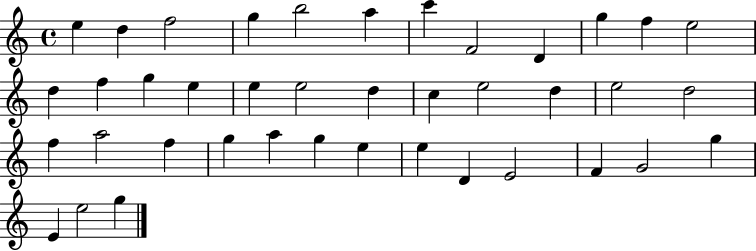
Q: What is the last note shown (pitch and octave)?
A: G5